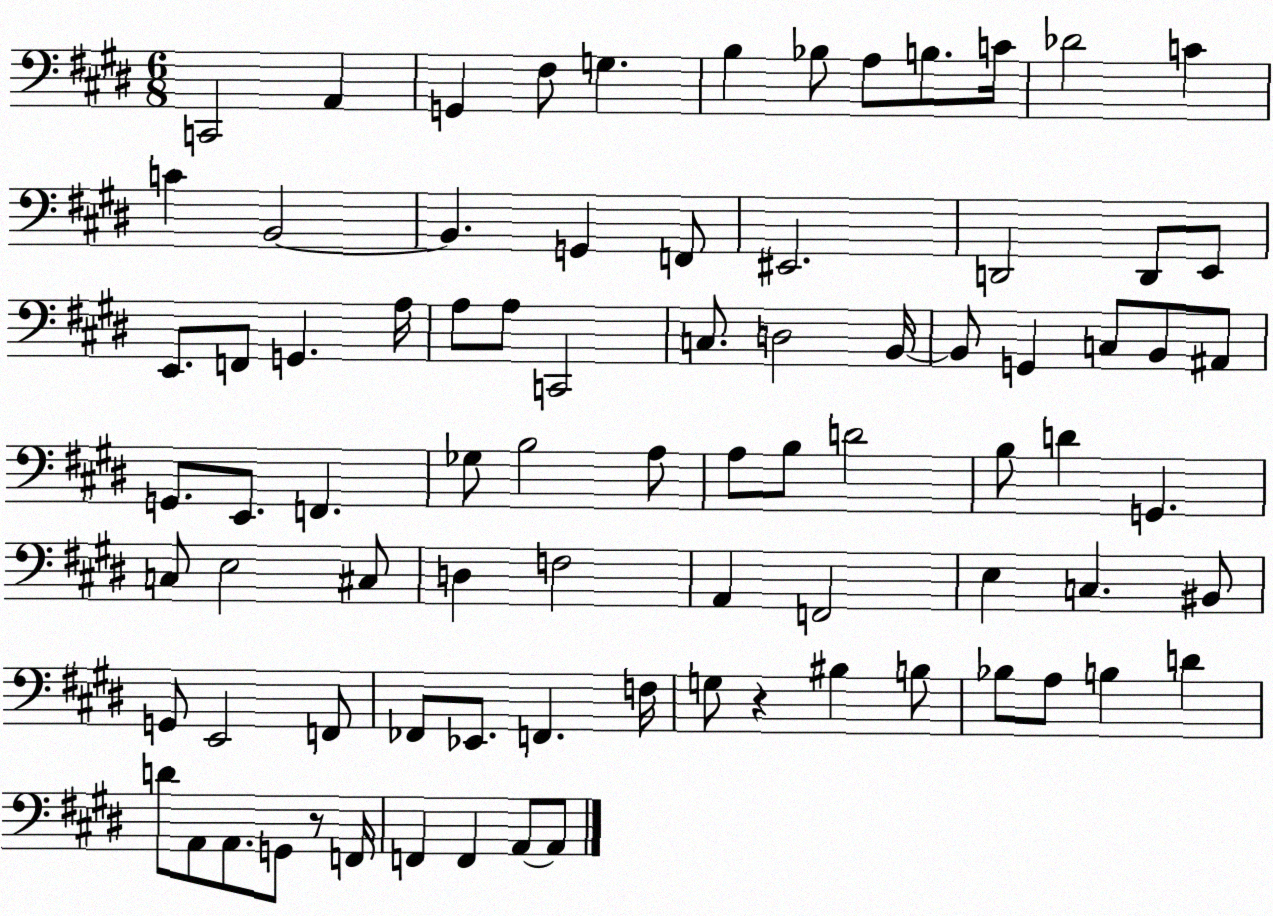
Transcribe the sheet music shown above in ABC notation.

X:1
T:
M:6/8
L:1/8
K:E clef=bass
=C,,4 A,,2 | =G,,2 F, =G,3 | B,2 _B, A, =B,3/2 =C/2 | _D4 =C2 |
=C2 B,,4- | B,,3 =G,,2 =F,, | ^E,,6 | =D,,4 =D,, E,, |
E,,3/2 =F,, =G,,3 A,/2 | A, A, =C,,4 | =C,3/2 =D,4 B,,/2- | B,, =G,,2 =C, B,, ^A,, |
=G,,3/2 E,,3/2 =F,,3 | _G, B,4 A, | A, B, =D4 | B, =D2 =G,,3 |
=C, E,4 ^C, | =D,2 =F,4 | A,,2 =F,,4 | E,2 =C,3 ^B,, |
=G,, E,,4 =F,, | _F,, _E,,3/2 =F,,3 =F,/2 | =G, z2 ^B,2 =B, | _B, A, =B,2 =D2 |
=D A,, A,,3/2 =G,, z =F,,/2 | =F,,2 =F,,2 A,,- A,, |]